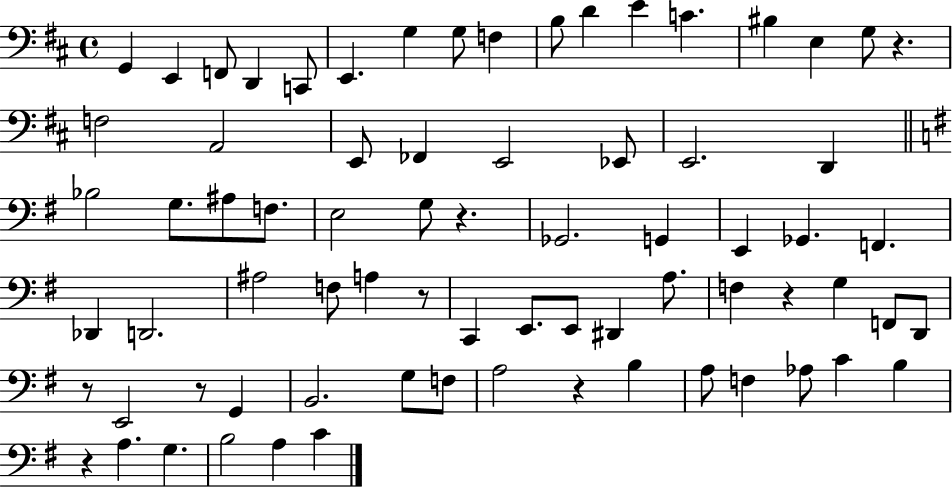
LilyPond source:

{
  \clef bass
  \time 4/4
  \defaultTimeSignature
  \key d \major
  g,4 e,4 f,8 d,4 c,8 | e,4. g4 g8 f4 | b8 d'4 e'4 c'4. | bis4 e4 g8 r4. | \break f2 a,2 | e,8 fes,4 e,2 ees,8 | e,2. d,4 | \bar "||" \break \key g \major bes2 g8. ais8 f8. | e2 g8 r4. | ges,2. g,4 | e,4 ges,4. f,4. | \break des,4 d,2. | ais2 f8 a4 r8 | c,4 e,8. e,8 dis,4 a8. | f4 r4 g4 f,8 d,8 | \break r8 e,2 r8 g,4 | b,2. g8 f8 | a2 r4 b4 | a8 f4 aes8 c'4 b4 | \break r4 a4. g4. | b2 a4 c'4 | \bar "|."
}